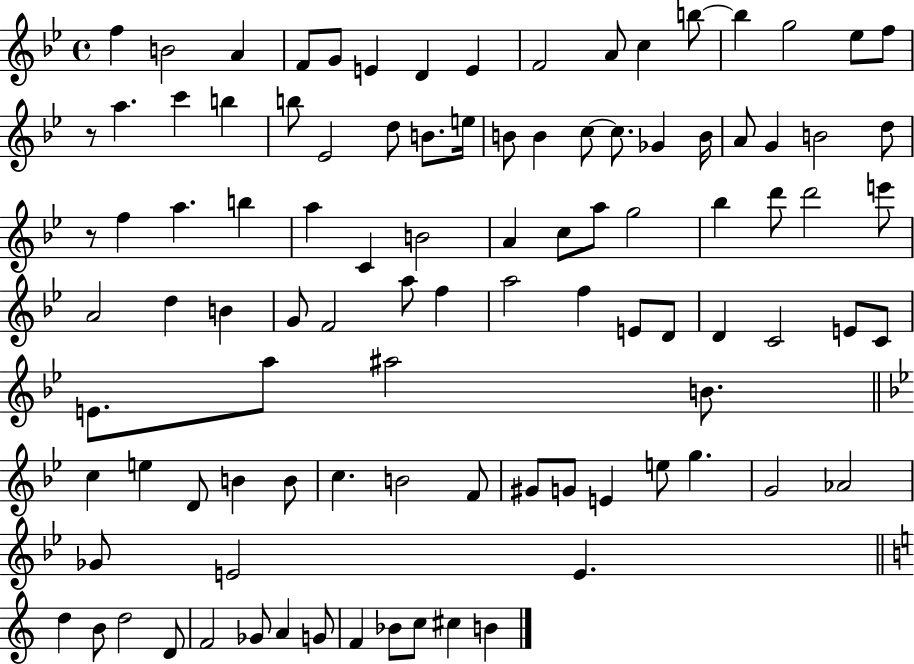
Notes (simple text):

F5/q B4/h A4/q F4/e G4/e E4/q D4/q E4/q F4/h A4/e C5/q B5/e B5/q G5/h Eb5/e F5/e R/e A5/q. C6/q B5/q B5/e Eb4/h D5/e B4/e. E5/s B4/e B4/q C5/e C5/e. Gb4/q B4/s A4/e G4/q B4/h D5/e R/e F5/q A5/q. B5/q A5/q C4/q B4/h A4/q C5/e A5/e G5/h Bb5/q D6/e D6/h E6/e A4/h D5/q B4/q G4/e F4/h A5/e F5/q A5/h F5/q E4/e D4/e D4/q C4/h E4/e C4/e E4/e. A5/e A#5/h B4/e. C5/q E5/q D4/e B4/q B4/e C5/q. B4/h F4/e G#4/e G4/e E4/q E5/e G5/q. G4/h Ab4/h Gb4/e E4/h E4/q. D5/q B4/e D5/h D4/e F4/h Gb4/e A4/q G4/e F4/q Bb4/e C5/e C#5/q B4/q